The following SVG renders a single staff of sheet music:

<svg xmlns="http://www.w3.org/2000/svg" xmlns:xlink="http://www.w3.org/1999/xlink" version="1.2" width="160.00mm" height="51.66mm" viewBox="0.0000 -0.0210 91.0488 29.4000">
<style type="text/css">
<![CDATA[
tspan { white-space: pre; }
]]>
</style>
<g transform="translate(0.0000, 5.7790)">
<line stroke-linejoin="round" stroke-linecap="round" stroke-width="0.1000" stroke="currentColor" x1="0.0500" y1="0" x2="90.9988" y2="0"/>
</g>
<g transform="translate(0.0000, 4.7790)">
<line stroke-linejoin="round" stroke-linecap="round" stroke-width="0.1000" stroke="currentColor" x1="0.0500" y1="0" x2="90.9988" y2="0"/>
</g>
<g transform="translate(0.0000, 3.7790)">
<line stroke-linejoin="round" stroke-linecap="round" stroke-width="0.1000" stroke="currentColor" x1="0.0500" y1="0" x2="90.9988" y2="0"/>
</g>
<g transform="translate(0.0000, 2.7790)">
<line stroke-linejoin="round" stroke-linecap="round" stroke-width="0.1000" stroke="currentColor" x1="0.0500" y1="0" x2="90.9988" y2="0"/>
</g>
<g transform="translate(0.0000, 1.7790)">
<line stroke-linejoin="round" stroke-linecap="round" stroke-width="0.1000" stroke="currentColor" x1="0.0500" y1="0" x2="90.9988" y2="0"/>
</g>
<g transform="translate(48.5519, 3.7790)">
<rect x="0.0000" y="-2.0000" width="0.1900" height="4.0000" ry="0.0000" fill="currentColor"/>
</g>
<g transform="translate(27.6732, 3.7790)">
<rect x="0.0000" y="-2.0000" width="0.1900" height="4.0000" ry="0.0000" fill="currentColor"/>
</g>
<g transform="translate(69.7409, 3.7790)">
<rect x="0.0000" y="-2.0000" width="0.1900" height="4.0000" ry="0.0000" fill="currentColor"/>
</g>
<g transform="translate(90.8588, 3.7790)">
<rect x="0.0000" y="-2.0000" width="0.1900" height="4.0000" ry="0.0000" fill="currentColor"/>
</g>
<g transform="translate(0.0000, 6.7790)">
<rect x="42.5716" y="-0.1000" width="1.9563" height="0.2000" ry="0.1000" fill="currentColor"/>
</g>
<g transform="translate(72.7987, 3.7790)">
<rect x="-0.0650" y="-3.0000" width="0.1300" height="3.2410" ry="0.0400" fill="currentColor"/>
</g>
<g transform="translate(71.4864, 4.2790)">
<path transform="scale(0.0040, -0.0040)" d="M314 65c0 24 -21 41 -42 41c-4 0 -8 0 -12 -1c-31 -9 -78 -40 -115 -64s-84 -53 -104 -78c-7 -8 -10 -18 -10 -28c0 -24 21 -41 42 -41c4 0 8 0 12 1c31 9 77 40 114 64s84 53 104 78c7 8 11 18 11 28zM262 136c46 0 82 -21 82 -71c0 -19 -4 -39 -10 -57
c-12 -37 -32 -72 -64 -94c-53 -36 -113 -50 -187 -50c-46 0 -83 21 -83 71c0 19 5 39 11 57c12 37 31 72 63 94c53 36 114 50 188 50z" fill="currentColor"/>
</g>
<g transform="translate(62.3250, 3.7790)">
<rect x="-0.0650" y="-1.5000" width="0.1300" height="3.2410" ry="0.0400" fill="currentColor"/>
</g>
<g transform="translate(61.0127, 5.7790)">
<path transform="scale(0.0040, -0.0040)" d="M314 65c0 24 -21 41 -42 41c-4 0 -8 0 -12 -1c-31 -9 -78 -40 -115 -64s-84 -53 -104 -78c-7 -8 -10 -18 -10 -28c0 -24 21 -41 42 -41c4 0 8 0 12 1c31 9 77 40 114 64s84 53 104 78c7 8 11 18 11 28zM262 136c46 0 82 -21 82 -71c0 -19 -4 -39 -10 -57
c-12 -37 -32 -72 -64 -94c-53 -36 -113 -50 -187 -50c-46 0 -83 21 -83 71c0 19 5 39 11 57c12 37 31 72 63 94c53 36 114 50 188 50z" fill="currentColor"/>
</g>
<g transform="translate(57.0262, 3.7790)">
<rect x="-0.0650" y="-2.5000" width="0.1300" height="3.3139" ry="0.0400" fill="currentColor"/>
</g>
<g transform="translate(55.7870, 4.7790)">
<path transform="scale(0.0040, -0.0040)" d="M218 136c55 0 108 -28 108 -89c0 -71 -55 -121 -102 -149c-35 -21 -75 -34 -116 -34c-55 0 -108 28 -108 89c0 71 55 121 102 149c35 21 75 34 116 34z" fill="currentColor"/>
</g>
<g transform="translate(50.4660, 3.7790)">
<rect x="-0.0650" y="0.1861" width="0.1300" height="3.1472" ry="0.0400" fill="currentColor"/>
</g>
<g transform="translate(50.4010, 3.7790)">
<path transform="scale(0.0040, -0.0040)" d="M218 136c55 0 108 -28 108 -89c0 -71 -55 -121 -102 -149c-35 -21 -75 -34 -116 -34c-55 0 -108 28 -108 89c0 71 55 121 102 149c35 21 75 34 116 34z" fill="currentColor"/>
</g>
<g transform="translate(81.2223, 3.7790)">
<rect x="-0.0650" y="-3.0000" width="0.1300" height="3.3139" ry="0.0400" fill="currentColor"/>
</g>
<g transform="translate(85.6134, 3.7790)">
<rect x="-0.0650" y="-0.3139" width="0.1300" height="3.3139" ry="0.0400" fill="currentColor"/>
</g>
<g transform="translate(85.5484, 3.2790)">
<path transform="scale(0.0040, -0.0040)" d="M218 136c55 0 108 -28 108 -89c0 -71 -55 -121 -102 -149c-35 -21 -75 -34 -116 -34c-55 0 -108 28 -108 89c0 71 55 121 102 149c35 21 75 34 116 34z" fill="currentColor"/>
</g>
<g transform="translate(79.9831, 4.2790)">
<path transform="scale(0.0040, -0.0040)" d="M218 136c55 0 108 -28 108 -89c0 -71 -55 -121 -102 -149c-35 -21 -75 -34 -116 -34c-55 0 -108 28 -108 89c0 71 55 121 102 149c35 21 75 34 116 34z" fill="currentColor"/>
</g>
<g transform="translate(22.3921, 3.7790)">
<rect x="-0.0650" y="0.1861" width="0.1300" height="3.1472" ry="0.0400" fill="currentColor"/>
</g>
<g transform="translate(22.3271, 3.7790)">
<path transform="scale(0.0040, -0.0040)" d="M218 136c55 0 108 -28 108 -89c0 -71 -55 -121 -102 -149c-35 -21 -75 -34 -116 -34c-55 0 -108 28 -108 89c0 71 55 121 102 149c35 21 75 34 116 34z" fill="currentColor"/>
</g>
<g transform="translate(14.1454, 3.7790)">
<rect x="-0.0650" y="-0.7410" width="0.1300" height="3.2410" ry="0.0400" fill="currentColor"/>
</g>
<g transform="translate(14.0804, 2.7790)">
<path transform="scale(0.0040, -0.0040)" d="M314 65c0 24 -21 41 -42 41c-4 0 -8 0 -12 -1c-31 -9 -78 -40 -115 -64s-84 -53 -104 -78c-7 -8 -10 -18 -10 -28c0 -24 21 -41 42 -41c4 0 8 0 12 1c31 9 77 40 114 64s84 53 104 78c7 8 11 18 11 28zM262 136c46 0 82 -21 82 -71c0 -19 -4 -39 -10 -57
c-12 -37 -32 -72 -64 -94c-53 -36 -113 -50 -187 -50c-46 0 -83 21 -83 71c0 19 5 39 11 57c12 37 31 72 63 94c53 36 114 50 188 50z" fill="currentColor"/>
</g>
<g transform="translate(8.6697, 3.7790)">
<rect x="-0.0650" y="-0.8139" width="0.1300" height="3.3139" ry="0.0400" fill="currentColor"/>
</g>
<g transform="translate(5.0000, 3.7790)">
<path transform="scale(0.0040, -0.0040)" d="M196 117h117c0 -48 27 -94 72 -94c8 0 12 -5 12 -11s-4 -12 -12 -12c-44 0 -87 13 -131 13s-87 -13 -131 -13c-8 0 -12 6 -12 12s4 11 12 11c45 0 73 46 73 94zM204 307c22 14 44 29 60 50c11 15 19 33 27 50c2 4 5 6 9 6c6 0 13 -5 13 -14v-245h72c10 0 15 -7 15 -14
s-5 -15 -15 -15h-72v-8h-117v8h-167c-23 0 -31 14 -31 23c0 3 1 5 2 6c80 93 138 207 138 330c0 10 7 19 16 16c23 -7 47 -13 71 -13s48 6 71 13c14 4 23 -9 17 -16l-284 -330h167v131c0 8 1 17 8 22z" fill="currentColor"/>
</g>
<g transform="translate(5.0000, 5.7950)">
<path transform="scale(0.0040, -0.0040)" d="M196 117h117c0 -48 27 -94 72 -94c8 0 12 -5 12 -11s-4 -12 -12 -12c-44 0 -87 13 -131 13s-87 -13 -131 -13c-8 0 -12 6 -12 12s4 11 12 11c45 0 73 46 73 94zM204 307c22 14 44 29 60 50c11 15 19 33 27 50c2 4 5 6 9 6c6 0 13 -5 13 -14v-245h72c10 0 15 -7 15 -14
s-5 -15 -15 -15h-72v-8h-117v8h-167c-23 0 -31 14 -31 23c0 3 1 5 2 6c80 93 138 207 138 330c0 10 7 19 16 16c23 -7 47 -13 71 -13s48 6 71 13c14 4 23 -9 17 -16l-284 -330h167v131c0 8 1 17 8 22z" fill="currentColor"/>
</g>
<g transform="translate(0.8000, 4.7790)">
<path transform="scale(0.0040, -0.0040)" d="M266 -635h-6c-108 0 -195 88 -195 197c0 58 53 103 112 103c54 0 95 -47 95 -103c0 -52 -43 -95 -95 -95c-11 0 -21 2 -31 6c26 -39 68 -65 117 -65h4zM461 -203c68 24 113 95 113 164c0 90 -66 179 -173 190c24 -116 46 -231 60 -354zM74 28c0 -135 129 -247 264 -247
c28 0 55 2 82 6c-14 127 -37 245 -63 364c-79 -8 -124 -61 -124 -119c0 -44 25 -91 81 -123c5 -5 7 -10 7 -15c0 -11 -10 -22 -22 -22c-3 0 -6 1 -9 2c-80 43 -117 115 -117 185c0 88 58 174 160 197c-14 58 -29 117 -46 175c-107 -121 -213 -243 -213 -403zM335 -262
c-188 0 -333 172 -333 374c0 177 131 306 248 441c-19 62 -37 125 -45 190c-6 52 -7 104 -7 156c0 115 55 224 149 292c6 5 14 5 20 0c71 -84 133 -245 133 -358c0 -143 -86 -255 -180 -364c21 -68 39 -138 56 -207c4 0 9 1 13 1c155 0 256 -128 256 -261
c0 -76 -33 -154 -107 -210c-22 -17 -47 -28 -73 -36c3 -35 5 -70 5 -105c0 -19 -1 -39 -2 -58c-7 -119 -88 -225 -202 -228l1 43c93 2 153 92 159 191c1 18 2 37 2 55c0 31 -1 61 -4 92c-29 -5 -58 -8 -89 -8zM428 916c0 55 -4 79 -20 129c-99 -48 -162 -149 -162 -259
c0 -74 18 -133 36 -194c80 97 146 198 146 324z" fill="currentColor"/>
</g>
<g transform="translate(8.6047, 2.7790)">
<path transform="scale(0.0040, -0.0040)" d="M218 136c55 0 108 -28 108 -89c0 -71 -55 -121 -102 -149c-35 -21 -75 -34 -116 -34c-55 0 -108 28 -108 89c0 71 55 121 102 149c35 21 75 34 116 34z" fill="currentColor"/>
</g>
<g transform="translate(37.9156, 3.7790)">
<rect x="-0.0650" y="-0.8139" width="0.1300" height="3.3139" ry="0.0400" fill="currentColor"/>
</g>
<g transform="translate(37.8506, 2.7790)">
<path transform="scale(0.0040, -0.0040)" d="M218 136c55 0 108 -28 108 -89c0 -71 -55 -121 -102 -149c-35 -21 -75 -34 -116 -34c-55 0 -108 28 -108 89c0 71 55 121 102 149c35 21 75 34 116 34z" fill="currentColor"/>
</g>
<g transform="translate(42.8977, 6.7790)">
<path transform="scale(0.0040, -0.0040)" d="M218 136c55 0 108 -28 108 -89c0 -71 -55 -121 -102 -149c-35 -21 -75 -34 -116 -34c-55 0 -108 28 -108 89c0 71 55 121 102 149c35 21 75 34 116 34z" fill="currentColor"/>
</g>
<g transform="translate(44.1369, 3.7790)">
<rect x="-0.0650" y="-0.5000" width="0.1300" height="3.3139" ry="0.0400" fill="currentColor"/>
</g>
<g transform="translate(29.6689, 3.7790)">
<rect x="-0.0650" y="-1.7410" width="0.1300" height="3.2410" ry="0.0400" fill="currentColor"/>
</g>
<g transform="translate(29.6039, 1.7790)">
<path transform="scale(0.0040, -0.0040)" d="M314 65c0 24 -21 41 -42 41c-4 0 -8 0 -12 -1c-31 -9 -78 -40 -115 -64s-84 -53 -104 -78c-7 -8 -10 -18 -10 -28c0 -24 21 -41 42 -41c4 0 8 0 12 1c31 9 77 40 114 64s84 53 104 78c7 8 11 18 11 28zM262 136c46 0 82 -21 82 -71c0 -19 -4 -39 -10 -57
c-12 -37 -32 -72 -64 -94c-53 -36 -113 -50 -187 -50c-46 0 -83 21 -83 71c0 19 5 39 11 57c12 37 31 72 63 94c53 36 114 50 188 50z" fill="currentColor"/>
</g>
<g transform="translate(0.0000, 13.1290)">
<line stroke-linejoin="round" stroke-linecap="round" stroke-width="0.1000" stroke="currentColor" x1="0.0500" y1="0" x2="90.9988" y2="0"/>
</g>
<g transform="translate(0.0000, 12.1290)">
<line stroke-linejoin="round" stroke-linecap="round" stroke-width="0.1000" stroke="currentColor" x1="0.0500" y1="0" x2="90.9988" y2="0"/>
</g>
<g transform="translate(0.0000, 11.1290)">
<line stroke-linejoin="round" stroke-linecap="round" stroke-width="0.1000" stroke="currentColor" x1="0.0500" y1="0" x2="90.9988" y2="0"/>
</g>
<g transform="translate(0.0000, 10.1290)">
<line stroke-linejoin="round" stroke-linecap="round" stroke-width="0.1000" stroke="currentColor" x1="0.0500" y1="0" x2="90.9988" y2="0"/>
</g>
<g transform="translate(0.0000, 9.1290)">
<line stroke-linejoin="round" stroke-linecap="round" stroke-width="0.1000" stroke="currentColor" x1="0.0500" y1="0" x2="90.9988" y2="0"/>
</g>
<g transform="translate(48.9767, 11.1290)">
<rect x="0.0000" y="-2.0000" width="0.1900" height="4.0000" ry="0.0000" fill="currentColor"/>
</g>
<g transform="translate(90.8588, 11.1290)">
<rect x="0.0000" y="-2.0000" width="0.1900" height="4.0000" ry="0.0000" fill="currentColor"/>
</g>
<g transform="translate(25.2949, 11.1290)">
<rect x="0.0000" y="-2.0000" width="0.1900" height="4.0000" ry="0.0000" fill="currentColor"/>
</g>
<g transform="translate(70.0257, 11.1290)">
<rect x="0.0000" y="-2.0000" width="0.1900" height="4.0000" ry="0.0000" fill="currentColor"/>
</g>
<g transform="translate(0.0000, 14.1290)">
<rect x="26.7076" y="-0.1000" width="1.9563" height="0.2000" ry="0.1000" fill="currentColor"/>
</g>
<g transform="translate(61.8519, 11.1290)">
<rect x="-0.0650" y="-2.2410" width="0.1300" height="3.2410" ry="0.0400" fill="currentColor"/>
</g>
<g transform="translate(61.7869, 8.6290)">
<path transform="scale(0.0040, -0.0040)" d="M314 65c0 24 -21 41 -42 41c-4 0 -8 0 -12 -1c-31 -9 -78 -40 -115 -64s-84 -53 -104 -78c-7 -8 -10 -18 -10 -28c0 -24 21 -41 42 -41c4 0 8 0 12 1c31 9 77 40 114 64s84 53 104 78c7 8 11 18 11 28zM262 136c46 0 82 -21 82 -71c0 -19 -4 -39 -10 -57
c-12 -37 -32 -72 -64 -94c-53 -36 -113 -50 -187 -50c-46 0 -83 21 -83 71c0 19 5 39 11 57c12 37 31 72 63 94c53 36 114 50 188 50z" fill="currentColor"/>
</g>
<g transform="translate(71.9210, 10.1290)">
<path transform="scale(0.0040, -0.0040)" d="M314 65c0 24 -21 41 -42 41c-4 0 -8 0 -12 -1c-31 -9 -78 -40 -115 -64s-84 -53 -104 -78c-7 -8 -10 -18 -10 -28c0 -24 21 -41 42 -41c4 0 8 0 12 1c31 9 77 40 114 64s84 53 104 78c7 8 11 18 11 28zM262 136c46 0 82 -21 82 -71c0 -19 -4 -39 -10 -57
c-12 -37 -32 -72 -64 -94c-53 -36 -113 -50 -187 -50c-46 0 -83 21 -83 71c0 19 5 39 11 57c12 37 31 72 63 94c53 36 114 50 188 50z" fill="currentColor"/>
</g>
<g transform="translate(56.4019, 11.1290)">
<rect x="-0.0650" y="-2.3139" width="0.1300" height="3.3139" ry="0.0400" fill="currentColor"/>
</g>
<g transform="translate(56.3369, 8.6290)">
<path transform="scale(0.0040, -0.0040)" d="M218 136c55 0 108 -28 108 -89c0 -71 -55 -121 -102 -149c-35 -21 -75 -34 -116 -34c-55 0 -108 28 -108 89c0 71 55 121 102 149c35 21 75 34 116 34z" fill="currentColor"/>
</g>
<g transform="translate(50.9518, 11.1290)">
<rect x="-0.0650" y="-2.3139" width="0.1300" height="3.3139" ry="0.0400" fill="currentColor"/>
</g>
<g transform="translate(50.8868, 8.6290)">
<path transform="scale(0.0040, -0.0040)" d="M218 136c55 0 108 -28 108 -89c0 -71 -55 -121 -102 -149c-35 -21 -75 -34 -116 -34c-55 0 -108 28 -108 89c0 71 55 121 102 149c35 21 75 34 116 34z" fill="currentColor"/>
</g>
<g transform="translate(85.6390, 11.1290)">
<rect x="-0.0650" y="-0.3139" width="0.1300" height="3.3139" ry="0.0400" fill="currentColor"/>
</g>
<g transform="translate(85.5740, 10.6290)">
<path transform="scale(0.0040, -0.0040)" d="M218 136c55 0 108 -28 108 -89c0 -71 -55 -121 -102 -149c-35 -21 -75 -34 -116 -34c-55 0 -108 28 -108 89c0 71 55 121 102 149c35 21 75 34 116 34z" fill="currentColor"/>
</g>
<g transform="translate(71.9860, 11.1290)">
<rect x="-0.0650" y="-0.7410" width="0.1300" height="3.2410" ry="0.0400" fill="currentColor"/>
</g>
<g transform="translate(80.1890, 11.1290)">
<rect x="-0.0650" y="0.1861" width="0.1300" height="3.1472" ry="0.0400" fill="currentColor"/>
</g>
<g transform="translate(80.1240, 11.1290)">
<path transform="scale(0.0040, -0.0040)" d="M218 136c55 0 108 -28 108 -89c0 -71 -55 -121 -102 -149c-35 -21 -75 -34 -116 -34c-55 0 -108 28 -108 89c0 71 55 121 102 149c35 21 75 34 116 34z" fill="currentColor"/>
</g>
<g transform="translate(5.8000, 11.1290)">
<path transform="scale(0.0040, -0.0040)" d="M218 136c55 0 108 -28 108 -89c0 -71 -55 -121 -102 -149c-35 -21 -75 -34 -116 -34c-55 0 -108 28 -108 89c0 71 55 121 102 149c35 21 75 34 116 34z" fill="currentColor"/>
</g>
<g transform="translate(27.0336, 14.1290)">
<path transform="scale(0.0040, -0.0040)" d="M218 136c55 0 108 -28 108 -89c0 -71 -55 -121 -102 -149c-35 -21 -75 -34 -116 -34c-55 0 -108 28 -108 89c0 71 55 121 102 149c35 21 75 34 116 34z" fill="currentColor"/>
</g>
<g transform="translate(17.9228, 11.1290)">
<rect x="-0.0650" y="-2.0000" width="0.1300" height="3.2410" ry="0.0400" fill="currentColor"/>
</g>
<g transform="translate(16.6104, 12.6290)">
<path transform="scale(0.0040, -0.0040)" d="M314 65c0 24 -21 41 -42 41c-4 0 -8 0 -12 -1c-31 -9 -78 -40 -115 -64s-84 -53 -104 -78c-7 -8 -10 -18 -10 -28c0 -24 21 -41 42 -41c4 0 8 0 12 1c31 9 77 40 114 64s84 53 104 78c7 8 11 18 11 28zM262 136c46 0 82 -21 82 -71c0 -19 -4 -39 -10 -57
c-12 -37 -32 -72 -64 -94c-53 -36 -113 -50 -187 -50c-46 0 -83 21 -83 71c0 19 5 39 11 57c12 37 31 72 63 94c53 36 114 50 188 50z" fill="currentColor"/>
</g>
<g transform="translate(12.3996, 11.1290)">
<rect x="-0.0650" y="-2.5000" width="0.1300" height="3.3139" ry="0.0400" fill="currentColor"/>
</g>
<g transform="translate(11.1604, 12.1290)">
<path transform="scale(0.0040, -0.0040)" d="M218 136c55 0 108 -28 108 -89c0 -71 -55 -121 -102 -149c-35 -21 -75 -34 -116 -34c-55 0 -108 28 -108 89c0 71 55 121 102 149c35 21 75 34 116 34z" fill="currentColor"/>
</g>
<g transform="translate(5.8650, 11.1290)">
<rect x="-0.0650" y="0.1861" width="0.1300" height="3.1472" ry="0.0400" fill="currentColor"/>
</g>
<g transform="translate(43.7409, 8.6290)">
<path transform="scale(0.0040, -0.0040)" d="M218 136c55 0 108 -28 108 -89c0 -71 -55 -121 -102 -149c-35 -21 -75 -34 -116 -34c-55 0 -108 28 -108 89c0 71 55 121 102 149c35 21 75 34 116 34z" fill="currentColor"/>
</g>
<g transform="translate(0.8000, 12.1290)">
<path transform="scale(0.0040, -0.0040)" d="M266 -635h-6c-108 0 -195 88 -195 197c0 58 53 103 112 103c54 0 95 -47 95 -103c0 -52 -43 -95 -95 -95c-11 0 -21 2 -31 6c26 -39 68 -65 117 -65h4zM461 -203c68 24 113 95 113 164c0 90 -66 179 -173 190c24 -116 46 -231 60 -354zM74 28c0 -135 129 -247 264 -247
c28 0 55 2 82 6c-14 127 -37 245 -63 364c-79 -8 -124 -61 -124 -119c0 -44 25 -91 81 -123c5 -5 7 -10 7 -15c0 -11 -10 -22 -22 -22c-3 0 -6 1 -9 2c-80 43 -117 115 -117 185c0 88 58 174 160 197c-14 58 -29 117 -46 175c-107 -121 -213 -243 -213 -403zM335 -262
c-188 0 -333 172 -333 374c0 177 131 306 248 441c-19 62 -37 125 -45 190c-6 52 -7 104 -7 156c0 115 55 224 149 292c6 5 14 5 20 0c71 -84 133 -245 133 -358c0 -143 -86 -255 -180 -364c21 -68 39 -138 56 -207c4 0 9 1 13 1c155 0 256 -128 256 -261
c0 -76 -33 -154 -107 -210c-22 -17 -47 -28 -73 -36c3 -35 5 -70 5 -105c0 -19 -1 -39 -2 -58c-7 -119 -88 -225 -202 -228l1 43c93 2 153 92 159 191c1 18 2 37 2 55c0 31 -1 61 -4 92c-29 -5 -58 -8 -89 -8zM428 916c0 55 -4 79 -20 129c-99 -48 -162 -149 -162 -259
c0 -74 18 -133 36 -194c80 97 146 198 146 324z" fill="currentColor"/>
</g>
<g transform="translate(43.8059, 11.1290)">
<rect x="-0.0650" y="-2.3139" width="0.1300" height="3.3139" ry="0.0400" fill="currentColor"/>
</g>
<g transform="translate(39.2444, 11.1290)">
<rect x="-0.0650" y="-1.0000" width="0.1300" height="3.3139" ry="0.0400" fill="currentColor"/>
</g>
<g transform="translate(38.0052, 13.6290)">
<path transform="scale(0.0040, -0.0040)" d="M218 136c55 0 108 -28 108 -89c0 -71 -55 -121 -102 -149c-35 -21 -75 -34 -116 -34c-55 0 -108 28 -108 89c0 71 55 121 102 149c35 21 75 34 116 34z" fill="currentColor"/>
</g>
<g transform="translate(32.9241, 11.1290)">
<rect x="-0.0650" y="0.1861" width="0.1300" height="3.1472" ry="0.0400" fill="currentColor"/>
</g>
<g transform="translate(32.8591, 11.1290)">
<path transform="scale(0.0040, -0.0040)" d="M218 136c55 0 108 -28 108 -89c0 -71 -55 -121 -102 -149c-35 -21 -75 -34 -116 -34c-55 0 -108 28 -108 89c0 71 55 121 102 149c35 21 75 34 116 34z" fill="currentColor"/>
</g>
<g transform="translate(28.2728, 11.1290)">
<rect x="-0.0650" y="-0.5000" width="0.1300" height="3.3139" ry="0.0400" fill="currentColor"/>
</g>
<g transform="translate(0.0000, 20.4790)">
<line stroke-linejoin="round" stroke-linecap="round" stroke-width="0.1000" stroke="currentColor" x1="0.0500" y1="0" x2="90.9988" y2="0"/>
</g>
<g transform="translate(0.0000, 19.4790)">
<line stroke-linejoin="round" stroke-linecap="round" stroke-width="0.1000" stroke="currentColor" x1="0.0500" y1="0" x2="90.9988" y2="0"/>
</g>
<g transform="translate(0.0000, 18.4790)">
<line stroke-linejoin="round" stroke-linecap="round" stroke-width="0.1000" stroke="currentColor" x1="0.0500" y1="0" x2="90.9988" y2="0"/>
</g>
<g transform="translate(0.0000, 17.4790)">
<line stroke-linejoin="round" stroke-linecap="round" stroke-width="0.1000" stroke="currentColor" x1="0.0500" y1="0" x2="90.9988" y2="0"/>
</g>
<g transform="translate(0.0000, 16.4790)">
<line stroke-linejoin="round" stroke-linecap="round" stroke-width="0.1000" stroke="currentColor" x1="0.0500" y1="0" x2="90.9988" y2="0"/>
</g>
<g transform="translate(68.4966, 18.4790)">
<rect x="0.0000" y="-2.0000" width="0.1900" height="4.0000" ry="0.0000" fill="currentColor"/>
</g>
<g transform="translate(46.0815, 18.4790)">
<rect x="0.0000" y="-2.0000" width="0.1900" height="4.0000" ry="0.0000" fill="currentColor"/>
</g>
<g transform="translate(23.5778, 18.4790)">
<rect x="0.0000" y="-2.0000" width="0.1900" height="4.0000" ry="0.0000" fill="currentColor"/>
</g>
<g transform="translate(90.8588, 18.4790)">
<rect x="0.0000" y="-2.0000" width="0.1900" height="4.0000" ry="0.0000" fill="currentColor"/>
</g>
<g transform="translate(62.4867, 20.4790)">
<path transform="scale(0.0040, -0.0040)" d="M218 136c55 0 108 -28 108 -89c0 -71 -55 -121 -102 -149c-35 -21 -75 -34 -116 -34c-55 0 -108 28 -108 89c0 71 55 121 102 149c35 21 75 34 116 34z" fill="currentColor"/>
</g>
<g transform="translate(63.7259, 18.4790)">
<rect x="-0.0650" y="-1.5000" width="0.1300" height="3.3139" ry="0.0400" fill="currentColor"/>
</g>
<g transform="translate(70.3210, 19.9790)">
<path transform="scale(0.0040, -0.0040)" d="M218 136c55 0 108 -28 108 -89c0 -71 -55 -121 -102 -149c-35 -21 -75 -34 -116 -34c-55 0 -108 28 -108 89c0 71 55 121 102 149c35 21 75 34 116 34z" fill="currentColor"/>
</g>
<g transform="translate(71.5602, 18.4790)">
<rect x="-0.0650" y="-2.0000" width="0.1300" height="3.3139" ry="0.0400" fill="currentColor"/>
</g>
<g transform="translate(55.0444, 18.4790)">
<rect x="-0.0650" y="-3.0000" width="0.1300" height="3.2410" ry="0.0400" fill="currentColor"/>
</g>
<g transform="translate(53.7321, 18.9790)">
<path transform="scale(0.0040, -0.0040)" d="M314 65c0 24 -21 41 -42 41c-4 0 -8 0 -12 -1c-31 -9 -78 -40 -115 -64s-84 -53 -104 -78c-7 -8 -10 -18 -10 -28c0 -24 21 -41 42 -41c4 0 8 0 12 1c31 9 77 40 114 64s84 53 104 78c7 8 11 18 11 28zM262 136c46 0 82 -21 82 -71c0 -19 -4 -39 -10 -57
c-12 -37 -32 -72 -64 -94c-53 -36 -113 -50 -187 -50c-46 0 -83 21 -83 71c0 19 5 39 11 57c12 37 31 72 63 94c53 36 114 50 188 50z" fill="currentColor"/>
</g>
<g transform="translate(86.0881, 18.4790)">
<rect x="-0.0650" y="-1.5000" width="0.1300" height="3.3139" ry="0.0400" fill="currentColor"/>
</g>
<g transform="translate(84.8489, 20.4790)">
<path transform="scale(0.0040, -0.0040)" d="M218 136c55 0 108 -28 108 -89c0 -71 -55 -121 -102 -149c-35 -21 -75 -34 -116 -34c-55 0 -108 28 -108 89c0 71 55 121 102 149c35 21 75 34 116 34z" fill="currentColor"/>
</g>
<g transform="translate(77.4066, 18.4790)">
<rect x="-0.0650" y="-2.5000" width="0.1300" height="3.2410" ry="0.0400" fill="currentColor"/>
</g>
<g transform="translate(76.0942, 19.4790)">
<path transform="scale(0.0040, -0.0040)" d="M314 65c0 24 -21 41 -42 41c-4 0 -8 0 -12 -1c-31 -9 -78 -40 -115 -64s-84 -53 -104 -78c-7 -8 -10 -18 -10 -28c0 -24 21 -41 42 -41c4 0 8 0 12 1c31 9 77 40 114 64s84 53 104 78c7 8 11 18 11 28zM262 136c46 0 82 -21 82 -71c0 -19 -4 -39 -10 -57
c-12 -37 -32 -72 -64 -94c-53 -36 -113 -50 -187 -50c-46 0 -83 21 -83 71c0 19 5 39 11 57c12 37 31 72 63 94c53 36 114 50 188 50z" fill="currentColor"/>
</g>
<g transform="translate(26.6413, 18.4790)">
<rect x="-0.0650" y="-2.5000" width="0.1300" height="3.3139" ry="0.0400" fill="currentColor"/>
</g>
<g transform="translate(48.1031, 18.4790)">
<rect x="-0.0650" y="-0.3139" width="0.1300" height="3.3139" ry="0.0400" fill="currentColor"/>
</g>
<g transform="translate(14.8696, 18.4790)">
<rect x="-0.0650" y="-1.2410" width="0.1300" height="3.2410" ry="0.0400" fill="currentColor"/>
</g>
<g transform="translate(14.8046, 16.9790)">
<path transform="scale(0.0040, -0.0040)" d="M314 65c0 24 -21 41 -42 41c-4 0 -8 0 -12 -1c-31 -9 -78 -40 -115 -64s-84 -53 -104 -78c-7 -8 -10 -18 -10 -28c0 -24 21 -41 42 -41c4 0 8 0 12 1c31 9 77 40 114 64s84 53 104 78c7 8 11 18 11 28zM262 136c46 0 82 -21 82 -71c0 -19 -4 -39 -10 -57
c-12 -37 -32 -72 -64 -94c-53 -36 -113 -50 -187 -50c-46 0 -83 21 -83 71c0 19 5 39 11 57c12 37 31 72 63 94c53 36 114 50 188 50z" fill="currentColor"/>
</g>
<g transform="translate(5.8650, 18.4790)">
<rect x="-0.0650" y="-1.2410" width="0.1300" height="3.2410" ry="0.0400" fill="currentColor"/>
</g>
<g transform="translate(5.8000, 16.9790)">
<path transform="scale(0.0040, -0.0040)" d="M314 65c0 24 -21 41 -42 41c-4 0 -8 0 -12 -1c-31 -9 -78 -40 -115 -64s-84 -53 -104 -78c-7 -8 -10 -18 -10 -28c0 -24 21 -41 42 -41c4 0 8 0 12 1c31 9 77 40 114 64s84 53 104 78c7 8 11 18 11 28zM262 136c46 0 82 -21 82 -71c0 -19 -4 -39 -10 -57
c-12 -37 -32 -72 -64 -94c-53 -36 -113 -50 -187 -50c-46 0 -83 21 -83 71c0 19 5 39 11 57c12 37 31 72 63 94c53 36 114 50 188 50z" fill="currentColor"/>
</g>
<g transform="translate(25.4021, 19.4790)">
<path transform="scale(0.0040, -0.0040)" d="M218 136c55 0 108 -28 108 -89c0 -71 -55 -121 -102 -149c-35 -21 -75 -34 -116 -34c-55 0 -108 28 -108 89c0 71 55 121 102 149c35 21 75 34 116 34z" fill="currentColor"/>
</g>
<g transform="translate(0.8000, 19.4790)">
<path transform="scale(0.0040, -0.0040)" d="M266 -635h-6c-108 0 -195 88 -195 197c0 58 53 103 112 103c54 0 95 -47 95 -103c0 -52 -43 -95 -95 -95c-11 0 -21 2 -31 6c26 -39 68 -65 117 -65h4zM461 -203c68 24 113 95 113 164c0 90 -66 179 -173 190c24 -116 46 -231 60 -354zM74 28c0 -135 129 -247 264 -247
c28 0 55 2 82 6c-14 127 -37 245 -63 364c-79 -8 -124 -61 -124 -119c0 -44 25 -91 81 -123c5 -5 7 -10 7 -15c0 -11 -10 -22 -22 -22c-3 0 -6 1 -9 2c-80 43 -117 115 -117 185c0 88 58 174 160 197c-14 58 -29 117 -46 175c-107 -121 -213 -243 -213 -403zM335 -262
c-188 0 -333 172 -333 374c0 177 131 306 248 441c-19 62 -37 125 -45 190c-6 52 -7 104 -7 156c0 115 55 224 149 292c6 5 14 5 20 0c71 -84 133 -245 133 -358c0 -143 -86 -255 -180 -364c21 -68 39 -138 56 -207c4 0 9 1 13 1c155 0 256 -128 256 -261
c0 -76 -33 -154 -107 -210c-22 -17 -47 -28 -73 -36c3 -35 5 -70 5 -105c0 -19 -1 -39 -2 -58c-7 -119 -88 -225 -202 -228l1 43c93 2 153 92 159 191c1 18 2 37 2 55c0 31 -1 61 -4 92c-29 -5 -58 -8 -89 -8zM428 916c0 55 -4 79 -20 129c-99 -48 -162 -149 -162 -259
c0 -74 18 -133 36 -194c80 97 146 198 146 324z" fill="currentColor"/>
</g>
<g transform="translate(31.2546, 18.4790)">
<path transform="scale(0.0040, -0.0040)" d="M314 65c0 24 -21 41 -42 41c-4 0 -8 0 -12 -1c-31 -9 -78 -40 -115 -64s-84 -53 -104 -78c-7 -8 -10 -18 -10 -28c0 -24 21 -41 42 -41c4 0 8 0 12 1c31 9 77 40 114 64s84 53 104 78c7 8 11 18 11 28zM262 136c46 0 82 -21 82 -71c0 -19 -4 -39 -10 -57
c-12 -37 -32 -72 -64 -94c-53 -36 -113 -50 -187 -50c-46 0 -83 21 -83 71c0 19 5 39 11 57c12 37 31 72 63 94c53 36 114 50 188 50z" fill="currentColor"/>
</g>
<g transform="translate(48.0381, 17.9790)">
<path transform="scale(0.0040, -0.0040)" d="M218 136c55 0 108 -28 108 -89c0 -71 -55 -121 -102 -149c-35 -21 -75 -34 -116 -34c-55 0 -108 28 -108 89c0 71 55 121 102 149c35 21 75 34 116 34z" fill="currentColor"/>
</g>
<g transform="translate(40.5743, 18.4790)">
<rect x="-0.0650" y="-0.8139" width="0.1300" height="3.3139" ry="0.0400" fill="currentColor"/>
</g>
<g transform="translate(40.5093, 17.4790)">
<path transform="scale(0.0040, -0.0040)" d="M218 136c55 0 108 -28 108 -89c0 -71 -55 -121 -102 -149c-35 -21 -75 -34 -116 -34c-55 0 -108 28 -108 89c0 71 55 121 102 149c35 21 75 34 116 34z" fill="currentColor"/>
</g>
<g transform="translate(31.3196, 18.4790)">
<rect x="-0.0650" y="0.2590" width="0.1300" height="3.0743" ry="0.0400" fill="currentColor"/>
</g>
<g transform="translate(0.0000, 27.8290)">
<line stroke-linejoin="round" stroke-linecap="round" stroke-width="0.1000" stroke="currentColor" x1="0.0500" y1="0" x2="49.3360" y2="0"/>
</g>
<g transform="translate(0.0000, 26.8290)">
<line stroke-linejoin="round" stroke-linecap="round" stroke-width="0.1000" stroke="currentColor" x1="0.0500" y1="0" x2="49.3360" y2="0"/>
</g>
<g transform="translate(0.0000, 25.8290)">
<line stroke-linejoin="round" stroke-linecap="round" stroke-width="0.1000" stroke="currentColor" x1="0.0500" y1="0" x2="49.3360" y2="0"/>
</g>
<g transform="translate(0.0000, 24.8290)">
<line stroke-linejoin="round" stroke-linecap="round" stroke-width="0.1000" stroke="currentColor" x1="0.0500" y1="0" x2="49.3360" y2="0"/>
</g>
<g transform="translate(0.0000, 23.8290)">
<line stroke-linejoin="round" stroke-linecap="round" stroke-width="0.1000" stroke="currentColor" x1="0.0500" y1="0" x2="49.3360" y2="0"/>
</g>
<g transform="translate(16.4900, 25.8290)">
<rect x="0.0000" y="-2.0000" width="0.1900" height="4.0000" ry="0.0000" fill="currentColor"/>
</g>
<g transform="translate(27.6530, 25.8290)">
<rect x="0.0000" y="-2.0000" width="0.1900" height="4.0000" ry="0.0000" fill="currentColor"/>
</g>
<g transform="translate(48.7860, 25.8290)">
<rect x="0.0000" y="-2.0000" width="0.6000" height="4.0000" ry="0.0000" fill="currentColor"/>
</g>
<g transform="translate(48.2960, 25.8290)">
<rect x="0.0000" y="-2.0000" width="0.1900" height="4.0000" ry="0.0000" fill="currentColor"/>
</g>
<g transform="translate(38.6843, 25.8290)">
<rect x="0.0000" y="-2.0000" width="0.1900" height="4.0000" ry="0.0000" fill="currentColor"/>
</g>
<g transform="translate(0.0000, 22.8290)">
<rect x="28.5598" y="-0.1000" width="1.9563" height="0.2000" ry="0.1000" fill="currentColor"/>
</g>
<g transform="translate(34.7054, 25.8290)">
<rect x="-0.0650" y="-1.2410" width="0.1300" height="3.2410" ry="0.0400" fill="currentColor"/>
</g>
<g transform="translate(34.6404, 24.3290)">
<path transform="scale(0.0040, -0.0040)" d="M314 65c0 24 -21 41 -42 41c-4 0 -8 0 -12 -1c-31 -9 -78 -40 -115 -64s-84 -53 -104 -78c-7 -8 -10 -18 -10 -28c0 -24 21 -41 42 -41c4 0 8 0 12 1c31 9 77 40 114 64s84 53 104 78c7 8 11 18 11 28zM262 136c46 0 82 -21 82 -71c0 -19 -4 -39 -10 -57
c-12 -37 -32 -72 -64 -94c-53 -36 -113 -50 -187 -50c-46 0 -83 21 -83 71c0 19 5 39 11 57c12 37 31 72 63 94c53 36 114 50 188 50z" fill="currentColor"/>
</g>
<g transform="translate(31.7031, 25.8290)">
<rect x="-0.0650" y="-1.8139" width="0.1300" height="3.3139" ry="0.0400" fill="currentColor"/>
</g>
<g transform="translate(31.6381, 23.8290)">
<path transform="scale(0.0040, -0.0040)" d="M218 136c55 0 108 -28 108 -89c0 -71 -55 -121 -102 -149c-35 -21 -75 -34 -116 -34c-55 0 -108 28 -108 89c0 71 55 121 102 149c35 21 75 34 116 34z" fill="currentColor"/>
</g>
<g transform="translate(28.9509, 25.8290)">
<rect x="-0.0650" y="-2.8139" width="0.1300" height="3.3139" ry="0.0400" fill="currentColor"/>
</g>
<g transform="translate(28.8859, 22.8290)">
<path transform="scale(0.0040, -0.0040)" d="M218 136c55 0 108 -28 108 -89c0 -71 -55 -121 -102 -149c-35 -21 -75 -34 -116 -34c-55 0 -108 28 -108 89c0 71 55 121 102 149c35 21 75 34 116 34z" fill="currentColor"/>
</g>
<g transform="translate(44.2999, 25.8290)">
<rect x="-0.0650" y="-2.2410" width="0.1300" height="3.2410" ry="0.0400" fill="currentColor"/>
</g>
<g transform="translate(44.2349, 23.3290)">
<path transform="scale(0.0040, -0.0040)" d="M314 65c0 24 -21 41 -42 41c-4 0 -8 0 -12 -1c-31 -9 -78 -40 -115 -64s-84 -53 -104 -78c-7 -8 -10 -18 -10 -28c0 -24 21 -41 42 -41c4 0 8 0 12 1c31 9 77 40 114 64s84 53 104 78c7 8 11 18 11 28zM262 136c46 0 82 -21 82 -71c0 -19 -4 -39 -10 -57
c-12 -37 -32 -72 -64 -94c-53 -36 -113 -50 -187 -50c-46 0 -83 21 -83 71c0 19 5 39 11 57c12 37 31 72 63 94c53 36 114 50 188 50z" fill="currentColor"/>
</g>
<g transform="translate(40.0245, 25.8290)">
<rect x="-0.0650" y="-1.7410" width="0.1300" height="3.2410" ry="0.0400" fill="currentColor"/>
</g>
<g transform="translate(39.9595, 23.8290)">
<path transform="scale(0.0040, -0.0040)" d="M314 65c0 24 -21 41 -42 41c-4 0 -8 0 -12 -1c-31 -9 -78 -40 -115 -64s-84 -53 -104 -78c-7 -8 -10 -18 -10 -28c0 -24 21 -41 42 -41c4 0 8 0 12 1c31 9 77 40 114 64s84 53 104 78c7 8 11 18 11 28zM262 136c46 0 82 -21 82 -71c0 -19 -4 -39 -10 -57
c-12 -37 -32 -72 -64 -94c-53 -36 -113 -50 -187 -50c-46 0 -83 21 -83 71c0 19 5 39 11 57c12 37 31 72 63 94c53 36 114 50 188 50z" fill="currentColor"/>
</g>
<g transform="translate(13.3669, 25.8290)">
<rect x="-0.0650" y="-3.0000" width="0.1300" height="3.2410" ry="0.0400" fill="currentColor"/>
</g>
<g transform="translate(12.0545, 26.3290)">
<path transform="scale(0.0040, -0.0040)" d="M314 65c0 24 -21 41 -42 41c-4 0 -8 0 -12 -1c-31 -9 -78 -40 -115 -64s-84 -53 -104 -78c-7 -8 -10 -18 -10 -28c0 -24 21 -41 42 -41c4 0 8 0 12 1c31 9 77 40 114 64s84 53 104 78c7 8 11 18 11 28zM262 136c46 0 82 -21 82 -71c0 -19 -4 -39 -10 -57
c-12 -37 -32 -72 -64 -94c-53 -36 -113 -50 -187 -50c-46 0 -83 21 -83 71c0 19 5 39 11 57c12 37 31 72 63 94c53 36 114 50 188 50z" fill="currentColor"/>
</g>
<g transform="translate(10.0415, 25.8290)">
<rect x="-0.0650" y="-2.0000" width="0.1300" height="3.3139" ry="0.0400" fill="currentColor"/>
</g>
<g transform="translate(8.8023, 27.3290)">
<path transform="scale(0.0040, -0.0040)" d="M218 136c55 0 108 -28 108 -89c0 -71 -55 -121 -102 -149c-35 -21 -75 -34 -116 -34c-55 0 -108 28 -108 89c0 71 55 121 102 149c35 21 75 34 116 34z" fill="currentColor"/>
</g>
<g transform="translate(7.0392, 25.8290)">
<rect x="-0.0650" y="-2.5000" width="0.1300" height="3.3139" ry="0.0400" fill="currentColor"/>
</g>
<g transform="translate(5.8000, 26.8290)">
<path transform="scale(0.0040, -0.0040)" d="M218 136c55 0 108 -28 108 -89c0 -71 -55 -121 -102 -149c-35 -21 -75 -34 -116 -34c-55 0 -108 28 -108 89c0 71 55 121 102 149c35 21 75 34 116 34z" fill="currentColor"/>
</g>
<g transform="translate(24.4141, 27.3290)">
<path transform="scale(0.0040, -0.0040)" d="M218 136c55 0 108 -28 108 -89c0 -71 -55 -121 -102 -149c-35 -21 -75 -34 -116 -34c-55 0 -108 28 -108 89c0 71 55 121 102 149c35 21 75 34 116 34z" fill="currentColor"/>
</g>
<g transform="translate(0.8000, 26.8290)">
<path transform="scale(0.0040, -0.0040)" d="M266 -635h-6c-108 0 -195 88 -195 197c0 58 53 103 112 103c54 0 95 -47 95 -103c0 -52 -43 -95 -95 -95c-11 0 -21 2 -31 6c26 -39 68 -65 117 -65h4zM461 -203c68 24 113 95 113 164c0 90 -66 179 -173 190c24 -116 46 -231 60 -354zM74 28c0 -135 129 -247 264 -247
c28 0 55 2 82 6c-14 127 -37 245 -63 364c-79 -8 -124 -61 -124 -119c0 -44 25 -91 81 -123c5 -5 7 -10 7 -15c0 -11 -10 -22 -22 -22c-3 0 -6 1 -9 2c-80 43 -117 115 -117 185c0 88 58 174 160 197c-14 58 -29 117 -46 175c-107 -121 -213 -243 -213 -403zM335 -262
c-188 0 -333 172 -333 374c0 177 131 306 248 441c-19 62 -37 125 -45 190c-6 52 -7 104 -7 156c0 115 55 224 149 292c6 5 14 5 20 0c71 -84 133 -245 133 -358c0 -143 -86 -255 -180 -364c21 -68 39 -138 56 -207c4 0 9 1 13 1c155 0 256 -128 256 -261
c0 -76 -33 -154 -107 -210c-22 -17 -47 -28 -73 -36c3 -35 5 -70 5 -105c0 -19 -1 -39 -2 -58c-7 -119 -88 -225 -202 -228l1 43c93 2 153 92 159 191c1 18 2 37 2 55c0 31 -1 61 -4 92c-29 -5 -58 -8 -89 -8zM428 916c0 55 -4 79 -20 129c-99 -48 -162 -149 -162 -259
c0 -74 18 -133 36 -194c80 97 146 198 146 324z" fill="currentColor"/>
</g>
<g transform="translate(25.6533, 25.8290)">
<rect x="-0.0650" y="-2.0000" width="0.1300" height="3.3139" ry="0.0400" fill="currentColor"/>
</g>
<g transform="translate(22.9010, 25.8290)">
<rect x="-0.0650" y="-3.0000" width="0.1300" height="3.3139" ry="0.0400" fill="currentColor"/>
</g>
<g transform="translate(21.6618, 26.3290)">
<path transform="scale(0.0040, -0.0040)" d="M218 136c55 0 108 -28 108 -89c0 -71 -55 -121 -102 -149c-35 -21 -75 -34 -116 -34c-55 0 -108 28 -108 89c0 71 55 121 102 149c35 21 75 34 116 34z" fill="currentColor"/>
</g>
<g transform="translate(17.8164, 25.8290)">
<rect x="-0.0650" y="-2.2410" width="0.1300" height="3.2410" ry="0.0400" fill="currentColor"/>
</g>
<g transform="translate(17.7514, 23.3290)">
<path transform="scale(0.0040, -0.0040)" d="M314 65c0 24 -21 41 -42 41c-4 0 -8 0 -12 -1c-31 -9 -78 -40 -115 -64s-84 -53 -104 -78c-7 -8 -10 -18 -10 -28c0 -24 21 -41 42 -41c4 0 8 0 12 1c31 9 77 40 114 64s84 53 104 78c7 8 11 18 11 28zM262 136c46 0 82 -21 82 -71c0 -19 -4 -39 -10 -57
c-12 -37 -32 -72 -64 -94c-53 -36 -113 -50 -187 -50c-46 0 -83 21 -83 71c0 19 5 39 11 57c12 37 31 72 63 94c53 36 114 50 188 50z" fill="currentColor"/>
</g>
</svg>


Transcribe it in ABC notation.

X:1
T:
M:4/4
L:1/8
K:C
d2 d4 B2 | f4 d2 C2 | B2 G2 E4 | A4 A2 c2 |
B2 G2 F4 | C2 B2 D2 g2 | g2 g2 g4 | d4 B2 c2 |
e4 e4 | G2 B4 d2 | c2 A4 E2 | F2 G4 E2 |
G2 F2 A4 | g4 A2 F2 | a2 f2 e4 | f4 g4 |]